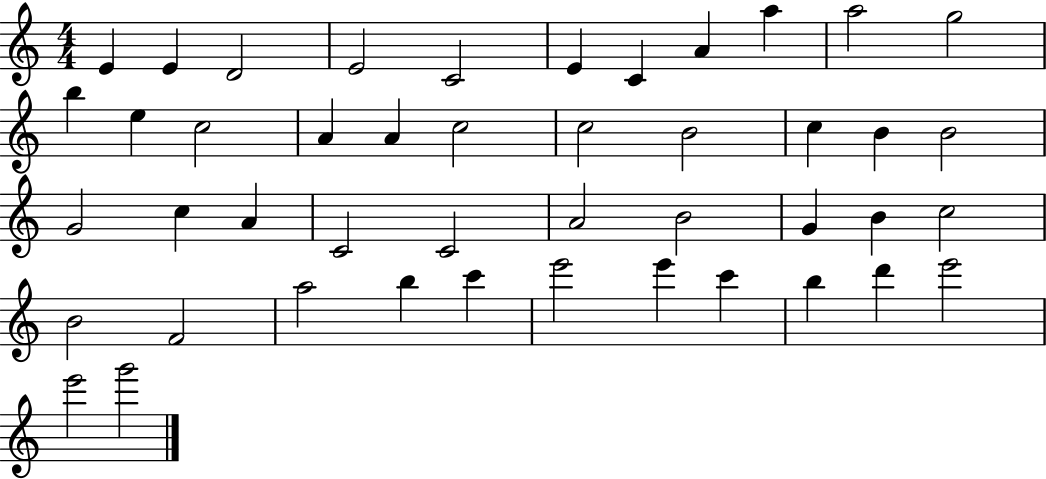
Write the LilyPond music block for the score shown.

{
  \clef treble
  \numericTimeSignature
  \time 4/4
  \key c \major
  e'4 e'4 d'2 | e'2 c'2 | e'4 c'4 a'4 a''4 | a''2 g''2 | \break b''4 e''4 c''2 | a'4 a'4 c''2 | c''2 b'2 | c''4 b'4 b'2 | \break g'2 c''4 a'4 | c'2 c'2 | a'2 b'2 | g'4 b'4 c''2 | \break b'2 f'2 | a''2 b''4 c'''4 | e'''2 e'''4 c'''4 | b''4 d'''4 e'''2 | \break e'''2 g'''2 | \bar "|."
}